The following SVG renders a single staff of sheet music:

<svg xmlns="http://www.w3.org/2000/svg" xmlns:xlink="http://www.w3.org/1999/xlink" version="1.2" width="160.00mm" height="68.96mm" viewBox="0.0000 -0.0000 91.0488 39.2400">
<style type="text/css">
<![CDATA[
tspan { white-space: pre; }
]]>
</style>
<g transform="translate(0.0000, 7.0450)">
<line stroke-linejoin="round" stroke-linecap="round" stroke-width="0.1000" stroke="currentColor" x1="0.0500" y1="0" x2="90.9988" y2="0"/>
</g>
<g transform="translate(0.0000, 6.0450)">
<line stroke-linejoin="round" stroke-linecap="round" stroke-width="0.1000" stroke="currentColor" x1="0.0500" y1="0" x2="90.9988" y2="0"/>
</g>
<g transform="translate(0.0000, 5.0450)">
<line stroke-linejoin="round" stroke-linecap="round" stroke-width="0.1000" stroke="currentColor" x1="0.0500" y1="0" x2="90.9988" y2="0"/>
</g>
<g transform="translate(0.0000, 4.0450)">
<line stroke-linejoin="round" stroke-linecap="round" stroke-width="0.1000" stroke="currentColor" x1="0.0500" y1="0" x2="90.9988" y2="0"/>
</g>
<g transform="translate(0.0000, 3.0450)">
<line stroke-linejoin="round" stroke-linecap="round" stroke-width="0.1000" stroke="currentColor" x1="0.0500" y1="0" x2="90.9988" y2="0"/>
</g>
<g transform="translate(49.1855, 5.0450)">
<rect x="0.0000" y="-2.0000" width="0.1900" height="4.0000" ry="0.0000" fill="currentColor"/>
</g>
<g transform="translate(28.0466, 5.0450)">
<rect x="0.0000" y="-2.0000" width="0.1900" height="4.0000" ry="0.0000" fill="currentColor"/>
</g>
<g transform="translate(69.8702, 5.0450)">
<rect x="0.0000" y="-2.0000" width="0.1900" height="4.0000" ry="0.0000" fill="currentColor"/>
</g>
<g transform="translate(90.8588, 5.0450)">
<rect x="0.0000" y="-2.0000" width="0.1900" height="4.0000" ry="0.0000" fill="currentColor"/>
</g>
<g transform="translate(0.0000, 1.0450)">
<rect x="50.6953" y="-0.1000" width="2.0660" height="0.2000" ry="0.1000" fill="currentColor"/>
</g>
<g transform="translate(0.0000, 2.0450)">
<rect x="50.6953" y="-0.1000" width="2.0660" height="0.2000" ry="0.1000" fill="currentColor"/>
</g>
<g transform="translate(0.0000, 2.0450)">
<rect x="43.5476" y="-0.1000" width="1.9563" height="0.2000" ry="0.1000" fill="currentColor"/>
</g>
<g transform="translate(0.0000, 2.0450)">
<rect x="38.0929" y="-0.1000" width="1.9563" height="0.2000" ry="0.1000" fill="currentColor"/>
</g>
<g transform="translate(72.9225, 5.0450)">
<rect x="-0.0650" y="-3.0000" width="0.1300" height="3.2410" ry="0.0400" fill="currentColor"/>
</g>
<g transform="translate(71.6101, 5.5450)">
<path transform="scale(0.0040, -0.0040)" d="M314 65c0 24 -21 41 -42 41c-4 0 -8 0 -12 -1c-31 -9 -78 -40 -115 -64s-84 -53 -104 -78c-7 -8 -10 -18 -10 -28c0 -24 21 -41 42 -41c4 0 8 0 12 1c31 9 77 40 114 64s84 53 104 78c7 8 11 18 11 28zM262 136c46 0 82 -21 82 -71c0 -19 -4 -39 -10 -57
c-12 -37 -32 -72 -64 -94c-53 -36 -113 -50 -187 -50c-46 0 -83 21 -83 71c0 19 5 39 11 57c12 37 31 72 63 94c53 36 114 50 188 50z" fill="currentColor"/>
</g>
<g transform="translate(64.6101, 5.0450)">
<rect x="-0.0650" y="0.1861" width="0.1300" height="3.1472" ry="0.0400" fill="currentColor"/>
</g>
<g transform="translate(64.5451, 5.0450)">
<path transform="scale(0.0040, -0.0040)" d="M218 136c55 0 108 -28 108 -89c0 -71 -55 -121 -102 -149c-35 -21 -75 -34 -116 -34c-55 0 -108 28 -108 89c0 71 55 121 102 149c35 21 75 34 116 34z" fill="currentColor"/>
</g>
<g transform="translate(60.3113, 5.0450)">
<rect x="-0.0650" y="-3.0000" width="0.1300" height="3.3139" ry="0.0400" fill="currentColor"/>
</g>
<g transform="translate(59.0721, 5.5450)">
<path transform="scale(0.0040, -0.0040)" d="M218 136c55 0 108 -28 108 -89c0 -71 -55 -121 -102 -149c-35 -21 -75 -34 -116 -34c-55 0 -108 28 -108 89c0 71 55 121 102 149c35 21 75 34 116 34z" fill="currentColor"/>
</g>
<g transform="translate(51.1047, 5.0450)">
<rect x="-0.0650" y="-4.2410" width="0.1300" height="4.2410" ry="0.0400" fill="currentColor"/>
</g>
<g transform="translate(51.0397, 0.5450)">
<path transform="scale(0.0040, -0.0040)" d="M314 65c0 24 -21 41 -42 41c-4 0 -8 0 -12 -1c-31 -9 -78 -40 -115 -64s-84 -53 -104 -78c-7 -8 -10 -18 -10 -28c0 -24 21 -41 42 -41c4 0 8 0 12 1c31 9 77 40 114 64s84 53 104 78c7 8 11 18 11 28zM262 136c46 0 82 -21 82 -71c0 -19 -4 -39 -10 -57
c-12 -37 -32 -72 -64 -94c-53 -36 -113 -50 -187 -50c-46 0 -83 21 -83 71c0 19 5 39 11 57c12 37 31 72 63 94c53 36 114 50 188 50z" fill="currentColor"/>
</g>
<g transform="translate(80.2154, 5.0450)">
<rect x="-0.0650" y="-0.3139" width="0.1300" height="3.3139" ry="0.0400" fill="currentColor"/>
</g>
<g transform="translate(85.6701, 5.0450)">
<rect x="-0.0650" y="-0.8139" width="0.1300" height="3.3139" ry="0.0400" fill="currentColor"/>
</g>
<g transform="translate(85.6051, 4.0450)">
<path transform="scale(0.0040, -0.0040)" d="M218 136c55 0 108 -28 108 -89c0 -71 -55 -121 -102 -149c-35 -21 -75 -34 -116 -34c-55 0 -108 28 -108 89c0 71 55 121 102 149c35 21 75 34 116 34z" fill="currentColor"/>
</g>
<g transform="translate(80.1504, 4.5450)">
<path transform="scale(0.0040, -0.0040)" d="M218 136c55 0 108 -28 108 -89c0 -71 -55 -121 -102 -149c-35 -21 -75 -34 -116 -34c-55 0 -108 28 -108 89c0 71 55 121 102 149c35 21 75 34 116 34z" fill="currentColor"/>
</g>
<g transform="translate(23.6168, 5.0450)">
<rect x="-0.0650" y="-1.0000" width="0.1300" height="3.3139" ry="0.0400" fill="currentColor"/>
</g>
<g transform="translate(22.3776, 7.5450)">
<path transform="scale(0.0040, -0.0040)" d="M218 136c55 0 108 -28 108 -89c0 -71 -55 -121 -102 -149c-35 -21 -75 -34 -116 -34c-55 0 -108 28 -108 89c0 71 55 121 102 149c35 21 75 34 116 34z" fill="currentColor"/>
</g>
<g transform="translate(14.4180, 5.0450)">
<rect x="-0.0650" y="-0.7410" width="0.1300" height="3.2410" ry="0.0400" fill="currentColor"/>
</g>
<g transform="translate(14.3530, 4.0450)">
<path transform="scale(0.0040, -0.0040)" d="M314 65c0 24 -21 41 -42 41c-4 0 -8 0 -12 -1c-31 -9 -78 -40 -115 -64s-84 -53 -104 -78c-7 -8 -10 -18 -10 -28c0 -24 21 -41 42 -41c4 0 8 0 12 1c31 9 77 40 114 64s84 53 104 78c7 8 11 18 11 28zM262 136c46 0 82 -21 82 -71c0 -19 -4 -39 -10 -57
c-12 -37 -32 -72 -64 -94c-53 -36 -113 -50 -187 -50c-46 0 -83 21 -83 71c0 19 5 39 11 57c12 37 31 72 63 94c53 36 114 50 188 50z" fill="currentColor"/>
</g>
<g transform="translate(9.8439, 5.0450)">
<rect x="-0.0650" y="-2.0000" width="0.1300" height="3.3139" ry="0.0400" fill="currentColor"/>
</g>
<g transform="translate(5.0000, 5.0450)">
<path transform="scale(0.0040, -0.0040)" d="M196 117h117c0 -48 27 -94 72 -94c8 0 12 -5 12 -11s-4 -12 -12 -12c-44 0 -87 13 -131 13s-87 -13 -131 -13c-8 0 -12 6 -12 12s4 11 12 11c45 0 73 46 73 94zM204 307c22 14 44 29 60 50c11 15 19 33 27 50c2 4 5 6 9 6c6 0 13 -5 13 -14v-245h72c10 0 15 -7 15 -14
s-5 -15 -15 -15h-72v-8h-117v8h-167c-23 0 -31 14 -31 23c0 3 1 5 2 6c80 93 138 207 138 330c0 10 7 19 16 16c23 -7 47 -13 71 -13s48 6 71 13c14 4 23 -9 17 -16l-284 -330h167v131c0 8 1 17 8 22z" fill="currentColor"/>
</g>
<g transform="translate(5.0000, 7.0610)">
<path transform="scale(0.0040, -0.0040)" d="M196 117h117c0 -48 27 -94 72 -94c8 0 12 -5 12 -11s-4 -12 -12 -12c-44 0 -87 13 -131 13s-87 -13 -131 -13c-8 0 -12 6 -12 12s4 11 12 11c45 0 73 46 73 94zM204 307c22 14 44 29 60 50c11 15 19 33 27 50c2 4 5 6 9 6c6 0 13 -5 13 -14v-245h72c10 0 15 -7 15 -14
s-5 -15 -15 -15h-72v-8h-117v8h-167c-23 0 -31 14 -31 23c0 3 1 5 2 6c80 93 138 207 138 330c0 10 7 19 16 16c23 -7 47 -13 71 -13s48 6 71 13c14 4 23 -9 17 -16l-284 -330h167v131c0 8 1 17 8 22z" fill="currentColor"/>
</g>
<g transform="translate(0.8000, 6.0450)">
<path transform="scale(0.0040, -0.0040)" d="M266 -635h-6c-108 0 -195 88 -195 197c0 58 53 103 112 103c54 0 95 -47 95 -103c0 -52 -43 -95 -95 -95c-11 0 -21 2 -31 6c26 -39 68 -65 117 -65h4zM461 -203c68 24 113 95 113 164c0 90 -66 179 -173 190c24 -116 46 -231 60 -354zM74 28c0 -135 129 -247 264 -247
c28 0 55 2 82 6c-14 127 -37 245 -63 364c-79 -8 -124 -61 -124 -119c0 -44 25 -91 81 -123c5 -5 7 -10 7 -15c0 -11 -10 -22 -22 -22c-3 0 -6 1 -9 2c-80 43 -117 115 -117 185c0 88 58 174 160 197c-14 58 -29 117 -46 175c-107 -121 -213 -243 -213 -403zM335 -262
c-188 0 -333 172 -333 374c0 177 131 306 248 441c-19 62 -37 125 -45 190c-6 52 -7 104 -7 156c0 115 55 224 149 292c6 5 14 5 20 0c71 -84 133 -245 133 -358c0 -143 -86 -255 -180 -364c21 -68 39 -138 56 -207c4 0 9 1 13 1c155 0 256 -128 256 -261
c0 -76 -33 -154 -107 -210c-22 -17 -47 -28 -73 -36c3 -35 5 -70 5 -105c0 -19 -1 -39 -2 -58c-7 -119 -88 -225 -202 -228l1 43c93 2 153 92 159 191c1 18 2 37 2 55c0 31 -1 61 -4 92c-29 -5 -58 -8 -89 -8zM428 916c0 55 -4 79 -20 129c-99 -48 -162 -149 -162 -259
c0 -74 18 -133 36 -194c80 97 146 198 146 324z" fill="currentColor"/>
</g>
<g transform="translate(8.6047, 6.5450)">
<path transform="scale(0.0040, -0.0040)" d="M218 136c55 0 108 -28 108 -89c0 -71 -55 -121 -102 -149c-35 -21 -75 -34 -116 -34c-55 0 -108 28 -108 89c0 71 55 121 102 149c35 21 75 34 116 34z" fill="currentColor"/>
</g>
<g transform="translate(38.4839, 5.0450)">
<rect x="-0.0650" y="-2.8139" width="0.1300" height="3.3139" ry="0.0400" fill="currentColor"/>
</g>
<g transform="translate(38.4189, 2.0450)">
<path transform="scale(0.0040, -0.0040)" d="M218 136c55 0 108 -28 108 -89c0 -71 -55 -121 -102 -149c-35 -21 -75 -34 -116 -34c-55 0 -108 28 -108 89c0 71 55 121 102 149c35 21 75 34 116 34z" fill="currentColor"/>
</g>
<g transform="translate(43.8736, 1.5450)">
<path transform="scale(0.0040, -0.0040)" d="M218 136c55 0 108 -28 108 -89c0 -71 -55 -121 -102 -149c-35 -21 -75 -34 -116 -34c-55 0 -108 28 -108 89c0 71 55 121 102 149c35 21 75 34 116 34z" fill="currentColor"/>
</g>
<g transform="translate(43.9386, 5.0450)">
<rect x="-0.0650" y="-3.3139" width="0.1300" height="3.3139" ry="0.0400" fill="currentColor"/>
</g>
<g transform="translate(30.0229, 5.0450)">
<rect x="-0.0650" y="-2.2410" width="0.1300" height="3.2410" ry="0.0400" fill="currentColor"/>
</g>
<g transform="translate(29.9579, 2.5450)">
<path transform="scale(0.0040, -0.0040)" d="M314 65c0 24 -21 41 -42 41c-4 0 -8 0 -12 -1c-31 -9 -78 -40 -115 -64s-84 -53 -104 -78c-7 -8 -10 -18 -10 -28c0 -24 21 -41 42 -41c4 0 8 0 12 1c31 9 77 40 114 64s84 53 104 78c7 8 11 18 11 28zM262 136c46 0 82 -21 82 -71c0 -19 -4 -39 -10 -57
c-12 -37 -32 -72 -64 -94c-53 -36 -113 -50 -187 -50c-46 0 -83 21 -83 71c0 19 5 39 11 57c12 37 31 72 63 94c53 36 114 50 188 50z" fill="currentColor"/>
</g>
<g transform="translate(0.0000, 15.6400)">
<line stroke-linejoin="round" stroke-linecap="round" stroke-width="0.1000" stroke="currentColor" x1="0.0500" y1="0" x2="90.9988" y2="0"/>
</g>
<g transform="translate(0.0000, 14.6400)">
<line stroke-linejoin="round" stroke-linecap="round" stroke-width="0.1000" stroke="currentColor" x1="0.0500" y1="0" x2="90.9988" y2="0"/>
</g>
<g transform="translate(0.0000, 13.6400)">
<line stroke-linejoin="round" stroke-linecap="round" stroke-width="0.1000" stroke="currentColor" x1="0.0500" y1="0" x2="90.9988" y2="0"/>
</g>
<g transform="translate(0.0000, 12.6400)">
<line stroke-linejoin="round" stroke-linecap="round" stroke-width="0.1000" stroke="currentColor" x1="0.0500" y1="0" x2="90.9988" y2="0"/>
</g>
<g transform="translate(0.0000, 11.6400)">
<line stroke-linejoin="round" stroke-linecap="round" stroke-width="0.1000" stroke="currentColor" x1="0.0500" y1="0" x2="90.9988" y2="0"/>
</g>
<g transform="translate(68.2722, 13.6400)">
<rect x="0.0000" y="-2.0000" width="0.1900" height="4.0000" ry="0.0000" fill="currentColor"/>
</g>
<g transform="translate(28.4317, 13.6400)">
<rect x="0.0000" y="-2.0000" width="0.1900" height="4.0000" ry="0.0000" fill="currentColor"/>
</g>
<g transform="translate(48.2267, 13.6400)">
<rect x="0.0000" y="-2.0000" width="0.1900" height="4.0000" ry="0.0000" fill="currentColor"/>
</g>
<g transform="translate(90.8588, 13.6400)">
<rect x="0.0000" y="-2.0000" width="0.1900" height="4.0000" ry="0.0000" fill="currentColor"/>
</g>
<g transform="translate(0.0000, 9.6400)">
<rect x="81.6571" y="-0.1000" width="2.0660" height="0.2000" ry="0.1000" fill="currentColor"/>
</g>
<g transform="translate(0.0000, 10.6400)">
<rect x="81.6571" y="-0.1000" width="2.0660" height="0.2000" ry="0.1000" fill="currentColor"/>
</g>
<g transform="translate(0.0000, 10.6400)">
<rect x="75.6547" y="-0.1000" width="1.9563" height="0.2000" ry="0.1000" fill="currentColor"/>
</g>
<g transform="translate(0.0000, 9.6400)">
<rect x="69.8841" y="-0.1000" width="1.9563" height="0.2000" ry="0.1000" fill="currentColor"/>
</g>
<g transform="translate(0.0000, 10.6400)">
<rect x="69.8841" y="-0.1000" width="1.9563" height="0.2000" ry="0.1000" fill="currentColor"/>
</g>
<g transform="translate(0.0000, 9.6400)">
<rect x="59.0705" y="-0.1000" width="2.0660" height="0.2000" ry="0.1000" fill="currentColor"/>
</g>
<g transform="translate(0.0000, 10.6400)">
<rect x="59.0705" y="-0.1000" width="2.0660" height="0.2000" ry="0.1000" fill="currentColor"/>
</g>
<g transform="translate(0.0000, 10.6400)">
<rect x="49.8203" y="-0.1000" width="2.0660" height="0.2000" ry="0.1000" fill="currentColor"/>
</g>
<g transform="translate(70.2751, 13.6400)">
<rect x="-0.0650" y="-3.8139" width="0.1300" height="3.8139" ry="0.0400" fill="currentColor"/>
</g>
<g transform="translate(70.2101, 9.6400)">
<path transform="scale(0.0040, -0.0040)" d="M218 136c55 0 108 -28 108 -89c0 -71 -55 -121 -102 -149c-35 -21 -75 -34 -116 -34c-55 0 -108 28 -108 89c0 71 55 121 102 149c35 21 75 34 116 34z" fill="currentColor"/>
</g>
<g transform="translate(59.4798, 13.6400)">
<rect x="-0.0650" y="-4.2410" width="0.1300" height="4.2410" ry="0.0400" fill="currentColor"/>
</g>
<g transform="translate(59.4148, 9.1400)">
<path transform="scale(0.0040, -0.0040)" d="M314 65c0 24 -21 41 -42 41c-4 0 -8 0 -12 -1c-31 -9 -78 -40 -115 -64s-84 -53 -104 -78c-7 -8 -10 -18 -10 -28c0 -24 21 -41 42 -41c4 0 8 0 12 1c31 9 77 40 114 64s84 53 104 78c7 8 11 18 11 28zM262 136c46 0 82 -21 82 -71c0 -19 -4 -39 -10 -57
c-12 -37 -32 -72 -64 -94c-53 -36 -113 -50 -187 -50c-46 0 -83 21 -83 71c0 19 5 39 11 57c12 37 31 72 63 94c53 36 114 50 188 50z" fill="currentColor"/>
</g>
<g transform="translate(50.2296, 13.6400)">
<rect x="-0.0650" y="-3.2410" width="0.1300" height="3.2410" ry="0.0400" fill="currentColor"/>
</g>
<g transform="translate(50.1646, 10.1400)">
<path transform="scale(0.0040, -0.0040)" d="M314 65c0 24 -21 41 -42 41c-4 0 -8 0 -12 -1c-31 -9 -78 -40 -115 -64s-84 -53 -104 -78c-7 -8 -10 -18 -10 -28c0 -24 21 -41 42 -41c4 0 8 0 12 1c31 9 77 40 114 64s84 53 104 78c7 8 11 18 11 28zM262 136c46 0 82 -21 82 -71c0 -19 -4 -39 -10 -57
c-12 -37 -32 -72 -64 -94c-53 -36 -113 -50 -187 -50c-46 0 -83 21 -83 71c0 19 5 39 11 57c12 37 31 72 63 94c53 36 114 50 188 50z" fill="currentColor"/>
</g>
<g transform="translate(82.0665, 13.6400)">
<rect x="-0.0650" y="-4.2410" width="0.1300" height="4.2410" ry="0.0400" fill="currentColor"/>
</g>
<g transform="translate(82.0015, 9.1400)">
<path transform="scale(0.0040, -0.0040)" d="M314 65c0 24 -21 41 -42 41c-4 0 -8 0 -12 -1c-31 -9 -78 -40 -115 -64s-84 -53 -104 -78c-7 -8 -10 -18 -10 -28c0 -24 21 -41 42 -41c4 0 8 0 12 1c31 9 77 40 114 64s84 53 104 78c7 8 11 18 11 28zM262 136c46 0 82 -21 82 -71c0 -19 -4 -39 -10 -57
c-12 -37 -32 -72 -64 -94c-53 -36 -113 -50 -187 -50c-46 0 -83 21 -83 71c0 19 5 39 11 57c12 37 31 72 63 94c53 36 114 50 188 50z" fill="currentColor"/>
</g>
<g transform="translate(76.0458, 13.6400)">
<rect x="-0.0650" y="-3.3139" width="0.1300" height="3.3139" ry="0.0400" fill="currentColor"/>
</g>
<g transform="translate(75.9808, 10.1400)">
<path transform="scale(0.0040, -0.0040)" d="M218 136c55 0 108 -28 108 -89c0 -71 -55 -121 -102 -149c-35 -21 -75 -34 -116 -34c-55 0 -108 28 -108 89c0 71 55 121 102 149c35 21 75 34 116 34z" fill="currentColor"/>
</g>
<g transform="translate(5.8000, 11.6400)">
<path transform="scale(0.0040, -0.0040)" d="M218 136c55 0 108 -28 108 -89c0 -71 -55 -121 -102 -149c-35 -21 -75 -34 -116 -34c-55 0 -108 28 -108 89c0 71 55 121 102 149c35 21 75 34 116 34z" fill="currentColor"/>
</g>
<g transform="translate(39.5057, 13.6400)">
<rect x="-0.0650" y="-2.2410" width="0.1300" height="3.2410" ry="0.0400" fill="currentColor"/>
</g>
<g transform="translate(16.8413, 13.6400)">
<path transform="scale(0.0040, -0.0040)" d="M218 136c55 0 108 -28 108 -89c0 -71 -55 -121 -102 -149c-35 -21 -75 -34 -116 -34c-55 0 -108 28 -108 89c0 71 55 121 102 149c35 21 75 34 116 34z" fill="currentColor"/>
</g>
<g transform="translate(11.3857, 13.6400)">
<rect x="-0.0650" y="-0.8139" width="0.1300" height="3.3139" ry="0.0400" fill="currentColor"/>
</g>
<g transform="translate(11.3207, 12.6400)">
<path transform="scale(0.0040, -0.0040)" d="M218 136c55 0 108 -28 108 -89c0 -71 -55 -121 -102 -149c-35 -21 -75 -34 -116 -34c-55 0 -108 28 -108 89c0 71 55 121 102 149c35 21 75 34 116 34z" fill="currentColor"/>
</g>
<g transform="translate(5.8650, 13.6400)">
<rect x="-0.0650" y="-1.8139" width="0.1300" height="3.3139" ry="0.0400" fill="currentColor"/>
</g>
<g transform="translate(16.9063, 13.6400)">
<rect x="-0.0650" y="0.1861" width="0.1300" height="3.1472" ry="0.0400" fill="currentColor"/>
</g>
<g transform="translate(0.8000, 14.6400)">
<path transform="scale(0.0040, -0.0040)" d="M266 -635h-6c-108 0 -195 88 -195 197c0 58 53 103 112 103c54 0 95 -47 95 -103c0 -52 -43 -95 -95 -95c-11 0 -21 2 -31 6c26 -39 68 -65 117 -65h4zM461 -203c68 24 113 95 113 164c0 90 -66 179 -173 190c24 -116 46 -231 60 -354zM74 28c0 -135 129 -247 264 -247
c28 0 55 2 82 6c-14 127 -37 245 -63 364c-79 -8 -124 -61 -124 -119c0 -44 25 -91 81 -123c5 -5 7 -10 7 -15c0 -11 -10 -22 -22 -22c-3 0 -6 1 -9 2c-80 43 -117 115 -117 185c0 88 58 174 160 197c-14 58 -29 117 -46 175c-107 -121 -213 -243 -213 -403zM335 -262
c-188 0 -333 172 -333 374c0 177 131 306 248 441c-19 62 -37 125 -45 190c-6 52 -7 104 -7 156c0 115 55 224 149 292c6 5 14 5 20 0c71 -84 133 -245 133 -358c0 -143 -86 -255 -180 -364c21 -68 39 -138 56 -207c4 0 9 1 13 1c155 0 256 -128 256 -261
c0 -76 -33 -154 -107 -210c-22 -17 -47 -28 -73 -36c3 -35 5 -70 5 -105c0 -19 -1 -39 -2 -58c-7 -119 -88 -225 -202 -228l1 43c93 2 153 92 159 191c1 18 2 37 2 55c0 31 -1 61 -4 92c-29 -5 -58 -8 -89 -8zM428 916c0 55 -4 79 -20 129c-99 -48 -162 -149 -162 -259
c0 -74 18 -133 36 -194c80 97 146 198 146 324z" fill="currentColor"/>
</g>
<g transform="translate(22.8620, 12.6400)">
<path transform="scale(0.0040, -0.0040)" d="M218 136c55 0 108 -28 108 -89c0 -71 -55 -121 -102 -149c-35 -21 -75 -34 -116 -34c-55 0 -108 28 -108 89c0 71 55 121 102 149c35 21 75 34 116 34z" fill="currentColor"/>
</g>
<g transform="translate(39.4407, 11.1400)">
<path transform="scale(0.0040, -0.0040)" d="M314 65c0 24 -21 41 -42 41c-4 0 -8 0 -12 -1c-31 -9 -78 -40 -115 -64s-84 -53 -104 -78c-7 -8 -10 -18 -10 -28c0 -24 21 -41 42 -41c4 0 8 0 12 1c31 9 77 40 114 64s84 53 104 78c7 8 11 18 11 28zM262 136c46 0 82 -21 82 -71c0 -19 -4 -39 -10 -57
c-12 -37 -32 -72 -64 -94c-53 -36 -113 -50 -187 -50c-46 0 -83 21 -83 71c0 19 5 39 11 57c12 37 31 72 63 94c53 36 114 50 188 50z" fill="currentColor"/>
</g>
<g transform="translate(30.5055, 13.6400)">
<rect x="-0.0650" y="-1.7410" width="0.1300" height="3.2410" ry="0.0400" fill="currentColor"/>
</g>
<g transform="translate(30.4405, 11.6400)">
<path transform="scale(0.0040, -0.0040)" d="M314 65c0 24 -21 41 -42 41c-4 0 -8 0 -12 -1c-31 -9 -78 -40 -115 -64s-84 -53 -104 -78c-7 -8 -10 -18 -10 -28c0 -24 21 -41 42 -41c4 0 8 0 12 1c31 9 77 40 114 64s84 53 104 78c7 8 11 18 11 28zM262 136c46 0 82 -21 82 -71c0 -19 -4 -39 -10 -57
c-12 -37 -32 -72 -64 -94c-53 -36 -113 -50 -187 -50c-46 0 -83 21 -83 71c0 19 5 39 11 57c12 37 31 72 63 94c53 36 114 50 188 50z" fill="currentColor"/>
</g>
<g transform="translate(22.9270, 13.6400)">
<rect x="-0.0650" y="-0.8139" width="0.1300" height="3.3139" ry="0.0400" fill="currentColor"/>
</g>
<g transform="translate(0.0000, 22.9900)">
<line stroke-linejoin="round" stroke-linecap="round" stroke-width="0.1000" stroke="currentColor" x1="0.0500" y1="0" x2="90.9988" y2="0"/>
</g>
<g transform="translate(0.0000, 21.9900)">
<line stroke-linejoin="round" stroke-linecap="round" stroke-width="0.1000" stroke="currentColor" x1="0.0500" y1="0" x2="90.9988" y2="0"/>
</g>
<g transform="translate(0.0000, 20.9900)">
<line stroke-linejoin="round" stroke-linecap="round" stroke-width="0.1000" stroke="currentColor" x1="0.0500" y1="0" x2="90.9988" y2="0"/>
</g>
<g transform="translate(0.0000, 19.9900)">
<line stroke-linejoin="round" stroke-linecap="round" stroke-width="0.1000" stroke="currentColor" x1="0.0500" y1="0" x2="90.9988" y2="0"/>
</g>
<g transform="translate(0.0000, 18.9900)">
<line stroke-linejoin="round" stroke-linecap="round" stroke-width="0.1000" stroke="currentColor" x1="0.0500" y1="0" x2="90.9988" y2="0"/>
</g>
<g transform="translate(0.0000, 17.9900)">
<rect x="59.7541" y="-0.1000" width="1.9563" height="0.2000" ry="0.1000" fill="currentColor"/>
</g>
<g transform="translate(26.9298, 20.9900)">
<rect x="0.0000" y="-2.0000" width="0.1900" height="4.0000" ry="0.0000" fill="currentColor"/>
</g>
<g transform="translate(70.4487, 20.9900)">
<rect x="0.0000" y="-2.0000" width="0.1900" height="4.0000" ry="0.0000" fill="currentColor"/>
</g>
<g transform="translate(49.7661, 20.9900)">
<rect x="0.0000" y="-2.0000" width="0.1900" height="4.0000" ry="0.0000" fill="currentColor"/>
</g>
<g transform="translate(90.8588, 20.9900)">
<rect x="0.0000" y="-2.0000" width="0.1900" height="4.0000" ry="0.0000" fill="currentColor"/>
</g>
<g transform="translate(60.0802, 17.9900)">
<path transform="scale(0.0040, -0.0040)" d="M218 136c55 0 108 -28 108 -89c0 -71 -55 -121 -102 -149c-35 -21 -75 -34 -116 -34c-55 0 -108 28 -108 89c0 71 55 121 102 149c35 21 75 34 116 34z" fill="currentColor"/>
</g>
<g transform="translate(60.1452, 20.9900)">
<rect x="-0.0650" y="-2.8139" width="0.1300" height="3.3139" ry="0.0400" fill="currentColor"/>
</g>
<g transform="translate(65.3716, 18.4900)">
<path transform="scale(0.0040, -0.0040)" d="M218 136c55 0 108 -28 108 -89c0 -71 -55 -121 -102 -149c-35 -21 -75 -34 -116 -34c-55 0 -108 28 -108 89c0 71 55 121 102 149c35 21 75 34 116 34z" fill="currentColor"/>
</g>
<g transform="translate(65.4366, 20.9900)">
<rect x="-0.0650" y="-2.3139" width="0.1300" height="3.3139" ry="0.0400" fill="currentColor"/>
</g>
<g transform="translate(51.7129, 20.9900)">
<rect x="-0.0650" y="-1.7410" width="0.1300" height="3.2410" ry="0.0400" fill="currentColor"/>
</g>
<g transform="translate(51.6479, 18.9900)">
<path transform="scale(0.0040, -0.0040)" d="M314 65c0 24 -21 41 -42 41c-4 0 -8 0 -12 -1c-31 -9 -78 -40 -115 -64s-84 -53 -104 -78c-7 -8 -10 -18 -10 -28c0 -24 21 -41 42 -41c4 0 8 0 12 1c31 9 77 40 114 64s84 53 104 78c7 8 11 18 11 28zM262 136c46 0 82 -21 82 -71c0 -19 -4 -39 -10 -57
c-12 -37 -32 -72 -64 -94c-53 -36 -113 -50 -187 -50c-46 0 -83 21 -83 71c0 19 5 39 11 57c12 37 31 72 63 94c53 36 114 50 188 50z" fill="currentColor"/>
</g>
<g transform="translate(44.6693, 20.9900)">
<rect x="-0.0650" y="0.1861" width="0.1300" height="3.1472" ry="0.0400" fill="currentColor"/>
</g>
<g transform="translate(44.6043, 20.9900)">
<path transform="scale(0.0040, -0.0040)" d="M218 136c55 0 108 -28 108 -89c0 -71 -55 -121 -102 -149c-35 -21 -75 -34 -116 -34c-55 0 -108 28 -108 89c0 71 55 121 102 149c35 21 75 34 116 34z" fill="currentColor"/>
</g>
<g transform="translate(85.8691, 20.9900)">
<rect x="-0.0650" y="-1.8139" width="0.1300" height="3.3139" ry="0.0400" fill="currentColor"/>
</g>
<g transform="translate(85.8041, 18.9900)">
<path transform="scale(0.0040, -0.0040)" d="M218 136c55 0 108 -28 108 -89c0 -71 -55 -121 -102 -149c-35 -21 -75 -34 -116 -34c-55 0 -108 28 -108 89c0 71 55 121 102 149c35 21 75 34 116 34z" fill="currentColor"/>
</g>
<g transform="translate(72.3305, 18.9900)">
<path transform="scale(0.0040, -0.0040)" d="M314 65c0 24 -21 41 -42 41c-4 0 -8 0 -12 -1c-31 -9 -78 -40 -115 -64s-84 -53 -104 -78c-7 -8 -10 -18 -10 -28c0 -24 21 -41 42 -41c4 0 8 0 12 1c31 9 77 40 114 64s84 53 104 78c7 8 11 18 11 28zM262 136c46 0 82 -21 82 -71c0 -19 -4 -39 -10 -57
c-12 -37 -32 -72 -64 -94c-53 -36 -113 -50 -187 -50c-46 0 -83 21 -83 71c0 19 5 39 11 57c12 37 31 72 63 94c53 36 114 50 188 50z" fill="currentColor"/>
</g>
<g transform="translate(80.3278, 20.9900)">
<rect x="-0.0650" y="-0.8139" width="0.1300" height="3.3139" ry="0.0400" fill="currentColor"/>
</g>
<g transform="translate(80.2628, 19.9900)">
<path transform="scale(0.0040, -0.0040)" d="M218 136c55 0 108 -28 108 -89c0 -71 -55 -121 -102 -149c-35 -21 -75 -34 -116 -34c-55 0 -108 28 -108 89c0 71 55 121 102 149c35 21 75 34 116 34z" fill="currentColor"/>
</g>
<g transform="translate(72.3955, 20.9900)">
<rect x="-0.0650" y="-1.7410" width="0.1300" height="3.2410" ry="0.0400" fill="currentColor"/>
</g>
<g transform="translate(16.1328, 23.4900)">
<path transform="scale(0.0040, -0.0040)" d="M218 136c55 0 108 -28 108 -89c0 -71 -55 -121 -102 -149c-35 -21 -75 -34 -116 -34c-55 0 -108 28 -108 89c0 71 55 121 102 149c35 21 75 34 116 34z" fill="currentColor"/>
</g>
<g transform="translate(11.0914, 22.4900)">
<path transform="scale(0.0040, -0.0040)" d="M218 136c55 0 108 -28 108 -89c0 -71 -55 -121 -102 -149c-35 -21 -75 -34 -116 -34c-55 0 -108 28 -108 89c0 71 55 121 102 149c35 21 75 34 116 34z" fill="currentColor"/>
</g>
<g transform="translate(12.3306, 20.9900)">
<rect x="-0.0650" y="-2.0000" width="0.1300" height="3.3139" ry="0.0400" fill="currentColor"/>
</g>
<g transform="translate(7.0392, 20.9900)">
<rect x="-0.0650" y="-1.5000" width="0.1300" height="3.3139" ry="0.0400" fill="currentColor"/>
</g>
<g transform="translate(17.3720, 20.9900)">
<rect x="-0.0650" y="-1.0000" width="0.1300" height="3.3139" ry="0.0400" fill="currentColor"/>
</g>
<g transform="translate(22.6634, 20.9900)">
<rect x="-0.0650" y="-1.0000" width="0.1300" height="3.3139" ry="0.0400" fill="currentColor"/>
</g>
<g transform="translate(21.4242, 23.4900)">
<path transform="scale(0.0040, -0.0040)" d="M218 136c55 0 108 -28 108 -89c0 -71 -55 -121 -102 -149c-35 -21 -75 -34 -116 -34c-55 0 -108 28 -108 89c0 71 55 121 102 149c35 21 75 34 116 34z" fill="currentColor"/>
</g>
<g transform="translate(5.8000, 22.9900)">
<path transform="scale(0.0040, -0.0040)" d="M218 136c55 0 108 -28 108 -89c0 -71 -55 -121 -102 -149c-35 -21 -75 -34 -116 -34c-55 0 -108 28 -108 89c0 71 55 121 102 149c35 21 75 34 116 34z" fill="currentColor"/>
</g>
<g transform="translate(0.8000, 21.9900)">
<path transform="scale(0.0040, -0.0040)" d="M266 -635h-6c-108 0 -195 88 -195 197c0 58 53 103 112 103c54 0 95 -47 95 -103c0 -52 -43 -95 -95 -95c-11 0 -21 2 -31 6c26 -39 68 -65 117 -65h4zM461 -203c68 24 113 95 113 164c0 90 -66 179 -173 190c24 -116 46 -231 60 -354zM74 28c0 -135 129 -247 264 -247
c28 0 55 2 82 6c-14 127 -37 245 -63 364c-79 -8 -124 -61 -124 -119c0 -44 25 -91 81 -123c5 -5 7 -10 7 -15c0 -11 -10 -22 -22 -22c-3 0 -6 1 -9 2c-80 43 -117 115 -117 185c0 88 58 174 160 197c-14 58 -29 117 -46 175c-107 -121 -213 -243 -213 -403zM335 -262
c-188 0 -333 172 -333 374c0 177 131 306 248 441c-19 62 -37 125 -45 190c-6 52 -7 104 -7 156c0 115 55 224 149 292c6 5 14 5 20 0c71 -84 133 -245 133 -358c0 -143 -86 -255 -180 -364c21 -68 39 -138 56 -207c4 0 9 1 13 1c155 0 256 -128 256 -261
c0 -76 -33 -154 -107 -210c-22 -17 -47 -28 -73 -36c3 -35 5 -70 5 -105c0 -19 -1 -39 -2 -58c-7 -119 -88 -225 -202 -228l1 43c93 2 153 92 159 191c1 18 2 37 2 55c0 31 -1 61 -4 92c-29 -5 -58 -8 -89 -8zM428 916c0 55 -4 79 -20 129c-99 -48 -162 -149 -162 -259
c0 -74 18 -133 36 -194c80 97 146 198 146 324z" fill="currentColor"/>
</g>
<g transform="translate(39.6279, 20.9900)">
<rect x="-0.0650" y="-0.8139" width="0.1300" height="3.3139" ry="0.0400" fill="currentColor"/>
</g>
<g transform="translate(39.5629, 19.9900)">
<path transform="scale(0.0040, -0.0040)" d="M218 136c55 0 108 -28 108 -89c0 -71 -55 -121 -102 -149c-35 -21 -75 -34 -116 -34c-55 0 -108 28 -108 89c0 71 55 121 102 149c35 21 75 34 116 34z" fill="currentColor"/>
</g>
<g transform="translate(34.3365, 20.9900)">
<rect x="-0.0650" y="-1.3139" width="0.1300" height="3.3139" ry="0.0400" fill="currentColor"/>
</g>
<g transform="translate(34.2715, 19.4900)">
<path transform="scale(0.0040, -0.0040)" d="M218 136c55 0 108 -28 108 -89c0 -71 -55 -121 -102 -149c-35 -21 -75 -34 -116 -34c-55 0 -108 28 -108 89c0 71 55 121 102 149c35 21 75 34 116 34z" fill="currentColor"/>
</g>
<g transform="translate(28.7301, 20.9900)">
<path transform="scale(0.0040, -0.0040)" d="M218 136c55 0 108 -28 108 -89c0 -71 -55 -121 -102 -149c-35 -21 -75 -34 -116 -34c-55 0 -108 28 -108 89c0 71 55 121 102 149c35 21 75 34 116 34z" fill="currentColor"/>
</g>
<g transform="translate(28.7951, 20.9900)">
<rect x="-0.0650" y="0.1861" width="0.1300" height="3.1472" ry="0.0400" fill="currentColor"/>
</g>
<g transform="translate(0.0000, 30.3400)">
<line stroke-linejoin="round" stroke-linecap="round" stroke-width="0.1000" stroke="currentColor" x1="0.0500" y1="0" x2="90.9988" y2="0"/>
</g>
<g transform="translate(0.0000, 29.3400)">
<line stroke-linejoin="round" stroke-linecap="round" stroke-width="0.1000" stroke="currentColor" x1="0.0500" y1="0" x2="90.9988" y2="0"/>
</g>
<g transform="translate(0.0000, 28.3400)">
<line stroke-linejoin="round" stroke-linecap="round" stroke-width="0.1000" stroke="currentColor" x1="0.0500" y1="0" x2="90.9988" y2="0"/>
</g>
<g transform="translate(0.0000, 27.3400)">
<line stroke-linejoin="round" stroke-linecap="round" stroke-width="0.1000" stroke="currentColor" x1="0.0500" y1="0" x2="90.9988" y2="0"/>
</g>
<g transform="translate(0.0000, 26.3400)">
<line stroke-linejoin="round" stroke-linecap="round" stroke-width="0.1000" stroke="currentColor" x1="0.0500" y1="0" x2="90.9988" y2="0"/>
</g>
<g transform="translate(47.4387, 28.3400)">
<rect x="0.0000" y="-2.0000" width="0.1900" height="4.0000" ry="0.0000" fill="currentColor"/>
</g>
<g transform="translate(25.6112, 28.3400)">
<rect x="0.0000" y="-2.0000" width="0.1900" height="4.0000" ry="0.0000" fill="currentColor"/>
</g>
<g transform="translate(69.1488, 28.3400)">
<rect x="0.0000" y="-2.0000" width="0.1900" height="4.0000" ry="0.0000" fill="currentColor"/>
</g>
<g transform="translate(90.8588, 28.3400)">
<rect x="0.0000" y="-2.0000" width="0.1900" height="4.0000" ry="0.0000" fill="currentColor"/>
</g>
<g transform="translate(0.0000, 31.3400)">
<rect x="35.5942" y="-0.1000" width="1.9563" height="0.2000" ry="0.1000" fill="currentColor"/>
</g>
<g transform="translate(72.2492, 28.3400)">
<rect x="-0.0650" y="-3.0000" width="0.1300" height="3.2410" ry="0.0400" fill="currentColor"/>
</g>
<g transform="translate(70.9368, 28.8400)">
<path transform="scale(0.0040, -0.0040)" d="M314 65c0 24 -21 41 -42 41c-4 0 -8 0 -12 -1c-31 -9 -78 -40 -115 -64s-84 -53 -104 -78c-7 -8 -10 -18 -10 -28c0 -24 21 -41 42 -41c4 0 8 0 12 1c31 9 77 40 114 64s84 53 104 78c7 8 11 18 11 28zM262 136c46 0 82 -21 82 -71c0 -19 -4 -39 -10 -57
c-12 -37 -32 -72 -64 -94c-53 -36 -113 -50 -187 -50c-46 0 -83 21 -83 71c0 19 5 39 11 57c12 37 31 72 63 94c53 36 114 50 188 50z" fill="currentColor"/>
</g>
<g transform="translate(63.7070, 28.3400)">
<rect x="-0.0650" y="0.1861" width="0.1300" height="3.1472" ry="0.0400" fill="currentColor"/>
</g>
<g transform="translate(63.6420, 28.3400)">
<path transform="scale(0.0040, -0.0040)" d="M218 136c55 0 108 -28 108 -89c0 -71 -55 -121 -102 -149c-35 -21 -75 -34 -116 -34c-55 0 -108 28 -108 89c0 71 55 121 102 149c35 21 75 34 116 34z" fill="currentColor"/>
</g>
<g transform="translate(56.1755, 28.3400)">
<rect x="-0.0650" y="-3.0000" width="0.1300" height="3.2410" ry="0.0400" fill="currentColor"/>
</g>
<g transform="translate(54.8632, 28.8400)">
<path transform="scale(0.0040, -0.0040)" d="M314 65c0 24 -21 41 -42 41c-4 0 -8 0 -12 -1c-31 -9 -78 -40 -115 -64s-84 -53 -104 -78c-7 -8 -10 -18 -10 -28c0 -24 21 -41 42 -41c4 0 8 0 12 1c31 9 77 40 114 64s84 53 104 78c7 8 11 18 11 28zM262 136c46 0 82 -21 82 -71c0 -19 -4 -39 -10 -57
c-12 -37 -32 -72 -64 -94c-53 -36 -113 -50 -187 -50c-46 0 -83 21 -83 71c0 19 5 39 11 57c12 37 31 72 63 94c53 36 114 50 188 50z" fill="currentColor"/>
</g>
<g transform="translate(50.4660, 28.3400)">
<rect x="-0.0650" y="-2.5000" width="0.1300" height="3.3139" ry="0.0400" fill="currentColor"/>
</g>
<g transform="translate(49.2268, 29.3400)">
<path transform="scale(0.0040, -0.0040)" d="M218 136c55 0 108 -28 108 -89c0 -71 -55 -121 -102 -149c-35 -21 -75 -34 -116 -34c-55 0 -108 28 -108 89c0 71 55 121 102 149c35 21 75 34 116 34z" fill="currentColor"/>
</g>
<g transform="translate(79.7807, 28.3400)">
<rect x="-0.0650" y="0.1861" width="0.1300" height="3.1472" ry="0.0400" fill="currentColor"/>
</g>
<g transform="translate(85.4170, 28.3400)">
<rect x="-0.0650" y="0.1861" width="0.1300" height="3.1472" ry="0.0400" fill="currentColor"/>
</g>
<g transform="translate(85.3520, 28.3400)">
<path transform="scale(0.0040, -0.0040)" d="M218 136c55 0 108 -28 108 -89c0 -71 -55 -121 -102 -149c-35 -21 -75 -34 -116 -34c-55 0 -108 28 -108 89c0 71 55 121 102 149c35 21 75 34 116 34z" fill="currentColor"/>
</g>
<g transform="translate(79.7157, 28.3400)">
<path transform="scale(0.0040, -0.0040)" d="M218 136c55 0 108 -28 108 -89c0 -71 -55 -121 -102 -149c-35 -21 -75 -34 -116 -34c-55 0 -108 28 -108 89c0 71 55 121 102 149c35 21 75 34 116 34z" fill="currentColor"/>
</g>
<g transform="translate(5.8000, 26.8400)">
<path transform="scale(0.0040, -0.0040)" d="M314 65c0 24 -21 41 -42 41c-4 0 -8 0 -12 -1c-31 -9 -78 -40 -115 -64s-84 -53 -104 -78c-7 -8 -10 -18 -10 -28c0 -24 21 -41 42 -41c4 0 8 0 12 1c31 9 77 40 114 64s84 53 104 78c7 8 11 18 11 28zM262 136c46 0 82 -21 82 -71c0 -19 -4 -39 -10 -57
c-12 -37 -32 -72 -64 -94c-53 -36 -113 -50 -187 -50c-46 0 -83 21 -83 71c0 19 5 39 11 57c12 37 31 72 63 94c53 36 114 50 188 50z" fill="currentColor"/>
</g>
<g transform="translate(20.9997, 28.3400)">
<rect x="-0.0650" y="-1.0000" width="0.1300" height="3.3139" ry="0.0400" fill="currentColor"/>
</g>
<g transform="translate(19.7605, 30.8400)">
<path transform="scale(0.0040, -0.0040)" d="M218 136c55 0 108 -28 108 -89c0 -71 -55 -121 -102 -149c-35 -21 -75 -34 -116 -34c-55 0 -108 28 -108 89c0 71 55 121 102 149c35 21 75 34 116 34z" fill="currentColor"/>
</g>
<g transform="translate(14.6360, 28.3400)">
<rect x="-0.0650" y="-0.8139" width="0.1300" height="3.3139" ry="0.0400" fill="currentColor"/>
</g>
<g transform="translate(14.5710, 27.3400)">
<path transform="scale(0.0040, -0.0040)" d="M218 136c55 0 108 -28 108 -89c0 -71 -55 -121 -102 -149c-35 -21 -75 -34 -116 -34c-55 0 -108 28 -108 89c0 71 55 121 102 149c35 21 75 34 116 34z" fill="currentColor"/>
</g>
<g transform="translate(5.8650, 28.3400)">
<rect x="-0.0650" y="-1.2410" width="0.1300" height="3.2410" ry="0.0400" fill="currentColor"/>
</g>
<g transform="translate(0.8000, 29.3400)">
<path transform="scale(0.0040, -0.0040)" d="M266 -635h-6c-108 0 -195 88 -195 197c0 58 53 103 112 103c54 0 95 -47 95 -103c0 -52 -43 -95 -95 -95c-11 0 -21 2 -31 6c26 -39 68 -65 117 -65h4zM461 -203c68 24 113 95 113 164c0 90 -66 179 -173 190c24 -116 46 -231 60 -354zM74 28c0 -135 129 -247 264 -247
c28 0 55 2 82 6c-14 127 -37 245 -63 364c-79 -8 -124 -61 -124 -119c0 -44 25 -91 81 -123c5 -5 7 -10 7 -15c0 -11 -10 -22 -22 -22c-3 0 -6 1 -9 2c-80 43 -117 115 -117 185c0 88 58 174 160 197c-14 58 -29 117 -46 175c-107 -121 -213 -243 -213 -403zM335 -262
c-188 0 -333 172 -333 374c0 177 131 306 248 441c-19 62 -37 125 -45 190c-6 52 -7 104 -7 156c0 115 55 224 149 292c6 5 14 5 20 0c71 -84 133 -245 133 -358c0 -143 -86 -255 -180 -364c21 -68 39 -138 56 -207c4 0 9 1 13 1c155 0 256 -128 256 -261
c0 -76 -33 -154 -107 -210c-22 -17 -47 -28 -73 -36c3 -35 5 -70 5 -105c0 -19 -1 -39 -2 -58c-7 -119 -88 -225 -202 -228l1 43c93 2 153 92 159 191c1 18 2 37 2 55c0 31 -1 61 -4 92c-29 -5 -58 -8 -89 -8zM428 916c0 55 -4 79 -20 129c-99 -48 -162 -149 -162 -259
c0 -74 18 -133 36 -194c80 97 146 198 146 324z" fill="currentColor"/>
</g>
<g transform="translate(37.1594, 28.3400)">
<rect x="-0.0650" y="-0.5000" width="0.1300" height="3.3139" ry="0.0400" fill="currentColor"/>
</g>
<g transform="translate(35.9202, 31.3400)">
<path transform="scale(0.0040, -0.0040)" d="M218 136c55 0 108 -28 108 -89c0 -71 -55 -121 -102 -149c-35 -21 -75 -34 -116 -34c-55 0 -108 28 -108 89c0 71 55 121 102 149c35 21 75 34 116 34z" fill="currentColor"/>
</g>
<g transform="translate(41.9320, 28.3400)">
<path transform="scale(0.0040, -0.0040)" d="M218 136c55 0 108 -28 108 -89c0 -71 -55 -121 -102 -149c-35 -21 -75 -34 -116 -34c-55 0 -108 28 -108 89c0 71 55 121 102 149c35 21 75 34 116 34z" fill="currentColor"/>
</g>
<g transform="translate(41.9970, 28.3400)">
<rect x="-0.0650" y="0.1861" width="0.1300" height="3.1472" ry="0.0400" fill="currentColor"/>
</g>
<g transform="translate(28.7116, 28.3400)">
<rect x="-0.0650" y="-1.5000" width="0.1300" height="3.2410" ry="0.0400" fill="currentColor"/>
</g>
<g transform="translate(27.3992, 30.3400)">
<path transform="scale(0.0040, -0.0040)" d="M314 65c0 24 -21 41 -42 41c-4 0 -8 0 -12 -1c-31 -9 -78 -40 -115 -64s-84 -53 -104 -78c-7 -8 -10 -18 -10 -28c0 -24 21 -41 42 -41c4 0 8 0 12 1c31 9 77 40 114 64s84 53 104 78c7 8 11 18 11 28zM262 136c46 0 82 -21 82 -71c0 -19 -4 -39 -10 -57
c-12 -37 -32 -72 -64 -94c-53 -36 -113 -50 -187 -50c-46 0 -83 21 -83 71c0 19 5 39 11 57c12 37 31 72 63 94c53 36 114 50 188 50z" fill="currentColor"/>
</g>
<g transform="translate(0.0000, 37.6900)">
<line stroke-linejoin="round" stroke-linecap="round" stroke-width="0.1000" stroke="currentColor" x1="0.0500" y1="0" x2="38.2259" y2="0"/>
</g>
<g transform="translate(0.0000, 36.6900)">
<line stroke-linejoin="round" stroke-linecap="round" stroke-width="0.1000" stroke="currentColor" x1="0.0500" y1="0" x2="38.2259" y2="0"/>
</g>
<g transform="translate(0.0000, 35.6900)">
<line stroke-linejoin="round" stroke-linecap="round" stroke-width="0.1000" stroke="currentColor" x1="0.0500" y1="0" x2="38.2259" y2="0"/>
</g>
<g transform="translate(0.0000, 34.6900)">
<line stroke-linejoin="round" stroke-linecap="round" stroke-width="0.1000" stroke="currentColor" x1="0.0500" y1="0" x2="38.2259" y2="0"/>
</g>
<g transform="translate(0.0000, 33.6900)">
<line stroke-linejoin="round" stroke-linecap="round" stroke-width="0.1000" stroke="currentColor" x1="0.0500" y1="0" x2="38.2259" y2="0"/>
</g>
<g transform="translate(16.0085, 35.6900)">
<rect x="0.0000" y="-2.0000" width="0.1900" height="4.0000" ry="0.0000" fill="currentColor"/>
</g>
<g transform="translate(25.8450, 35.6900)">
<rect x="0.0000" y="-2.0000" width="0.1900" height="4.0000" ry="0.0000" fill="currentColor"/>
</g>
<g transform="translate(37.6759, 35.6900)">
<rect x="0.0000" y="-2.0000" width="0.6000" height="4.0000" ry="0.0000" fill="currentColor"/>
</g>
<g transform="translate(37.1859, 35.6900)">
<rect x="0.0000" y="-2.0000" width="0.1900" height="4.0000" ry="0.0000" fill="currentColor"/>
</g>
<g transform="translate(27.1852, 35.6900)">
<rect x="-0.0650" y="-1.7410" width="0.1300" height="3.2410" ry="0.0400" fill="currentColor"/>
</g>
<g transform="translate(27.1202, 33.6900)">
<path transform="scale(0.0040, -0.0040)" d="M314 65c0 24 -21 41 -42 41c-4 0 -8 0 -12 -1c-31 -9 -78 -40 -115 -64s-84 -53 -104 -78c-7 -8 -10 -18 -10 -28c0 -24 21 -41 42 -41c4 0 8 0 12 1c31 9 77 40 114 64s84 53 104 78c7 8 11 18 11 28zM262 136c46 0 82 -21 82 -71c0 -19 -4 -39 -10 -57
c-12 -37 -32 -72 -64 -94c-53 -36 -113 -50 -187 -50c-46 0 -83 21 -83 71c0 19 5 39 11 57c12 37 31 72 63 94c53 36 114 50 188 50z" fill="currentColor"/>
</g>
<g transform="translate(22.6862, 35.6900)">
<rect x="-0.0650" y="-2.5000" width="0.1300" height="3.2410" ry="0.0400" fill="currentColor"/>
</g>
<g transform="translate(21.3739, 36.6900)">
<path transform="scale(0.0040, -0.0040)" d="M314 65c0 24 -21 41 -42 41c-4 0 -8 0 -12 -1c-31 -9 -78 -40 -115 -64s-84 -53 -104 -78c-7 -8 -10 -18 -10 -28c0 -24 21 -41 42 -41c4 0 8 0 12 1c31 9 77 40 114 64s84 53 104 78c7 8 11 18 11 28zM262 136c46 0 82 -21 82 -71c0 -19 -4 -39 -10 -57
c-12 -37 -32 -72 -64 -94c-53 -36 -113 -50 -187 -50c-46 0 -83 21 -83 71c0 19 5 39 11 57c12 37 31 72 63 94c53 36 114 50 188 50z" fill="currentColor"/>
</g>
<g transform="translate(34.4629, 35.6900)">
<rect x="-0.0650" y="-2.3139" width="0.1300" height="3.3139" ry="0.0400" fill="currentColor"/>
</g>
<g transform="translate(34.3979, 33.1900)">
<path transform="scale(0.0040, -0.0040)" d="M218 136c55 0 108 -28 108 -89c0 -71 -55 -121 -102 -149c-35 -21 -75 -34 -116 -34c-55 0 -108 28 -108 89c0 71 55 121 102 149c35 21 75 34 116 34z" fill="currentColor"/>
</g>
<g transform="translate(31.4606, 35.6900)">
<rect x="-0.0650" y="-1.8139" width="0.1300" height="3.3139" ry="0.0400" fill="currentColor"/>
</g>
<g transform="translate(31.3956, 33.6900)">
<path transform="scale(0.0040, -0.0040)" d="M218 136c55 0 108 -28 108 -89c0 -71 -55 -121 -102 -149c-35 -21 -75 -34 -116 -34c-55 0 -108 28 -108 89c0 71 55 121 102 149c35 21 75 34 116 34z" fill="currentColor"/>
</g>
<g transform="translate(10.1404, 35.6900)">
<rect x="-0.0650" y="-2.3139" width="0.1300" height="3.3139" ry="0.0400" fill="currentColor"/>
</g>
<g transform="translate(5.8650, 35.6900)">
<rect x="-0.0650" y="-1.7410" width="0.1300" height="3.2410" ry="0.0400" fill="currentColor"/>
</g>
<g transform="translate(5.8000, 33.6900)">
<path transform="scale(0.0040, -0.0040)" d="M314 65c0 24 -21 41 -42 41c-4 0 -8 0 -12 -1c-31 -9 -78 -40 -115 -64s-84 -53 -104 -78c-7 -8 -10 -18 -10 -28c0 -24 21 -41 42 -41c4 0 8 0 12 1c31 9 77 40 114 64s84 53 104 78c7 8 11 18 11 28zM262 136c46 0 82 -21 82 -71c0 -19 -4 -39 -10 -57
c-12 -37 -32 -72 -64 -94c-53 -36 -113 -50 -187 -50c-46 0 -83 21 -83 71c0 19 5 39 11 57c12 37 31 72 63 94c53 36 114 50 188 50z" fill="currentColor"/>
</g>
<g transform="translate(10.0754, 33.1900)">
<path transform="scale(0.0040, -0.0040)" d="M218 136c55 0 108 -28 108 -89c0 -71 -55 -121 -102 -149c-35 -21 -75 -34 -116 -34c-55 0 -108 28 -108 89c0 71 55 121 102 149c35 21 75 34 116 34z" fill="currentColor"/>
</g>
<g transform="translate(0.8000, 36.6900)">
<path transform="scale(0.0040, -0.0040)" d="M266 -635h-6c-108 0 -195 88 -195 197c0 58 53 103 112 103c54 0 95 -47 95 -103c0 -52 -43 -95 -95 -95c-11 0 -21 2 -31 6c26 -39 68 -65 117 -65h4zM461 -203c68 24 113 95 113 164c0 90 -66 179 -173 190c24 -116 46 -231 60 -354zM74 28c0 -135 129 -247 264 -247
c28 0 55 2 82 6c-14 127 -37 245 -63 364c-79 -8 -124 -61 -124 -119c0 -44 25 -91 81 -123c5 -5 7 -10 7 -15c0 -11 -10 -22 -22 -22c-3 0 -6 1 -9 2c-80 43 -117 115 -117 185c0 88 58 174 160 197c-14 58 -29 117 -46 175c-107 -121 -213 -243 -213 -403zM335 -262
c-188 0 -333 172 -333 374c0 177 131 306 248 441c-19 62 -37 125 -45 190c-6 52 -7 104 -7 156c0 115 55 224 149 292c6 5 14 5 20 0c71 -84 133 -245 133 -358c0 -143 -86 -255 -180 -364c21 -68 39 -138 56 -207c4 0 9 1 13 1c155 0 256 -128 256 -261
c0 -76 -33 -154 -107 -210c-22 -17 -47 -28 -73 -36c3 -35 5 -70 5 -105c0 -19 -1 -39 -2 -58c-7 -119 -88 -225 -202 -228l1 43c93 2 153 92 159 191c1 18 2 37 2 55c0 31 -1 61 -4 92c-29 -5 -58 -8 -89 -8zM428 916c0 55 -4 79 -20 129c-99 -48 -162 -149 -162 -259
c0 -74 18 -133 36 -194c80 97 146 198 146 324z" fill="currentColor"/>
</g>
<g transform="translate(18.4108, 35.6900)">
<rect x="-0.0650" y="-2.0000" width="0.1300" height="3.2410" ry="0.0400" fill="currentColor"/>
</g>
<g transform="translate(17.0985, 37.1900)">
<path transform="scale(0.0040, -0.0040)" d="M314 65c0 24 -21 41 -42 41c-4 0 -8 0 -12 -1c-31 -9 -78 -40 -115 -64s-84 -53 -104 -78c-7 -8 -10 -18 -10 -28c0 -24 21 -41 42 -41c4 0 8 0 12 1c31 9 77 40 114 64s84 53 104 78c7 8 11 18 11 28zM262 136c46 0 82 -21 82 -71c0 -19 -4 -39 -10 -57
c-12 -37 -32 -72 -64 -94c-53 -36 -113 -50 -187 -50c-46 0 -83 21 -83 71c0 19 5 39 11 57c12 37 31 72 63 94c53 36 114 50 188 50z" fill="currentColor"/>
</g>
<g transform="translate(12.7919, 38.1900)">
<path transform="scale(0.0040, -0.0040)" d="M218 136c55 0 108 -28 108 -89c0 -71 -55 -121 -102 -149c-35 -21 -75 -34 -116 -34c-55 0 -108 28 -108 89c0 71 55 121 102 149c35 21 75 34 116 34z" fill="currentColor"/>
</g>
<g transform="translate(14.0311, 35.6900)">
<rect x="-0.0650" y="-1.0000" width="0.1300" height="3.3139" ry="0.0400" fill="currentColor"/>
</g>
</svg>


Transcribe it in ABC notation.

X:1
T:
M:4/4
L:1/8
K:C
F2 d4 D2 | g4 a2 b2 | d'4 A2 B2 | A4 c2 d2 |
f2 d2 B2 d2 | f4 g4 | b4 d'4 | c'2 b2 d'4 |
E2 F2 D2 D2 | B2 e2 d2 B2 | f4 a2 g2 | f4 d2 f2 |
e4 d2 D2 | E4 C2 B2 | G2 A4 B2 | A4 B2 B2 |
f4 g2 D2 | F4 G4 | f4 f2 g2 |]